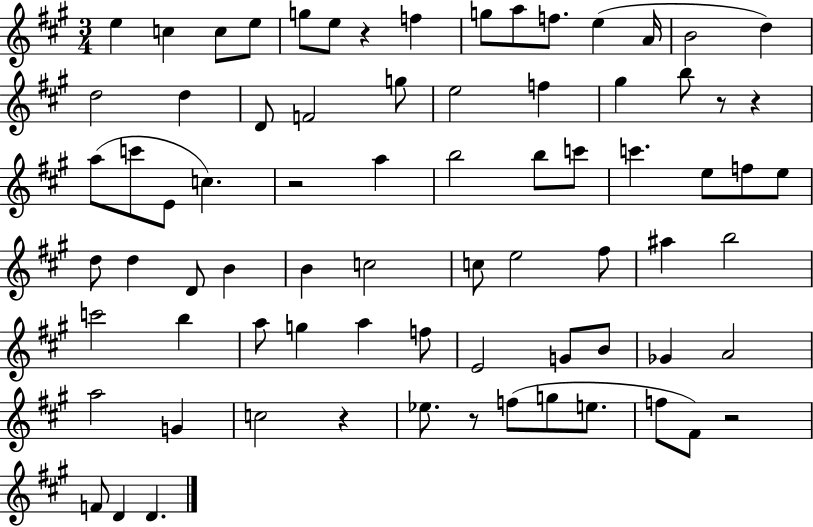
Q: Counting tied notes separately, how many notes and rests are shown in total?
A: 76